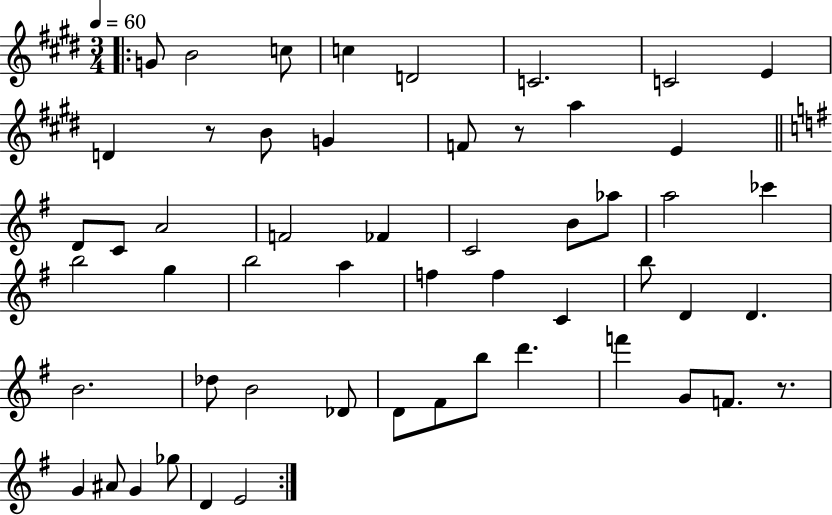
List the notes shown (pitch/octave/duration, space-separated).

G4/e B4/h C5/e C5/q D4/h C4/h. C4/h E4/q D4/q R/e B4/e G4/q F4/e R/e A5/q E4/q D4/e C4/e A4/h F4/h Fb4/q C4/h B4/e Ab5/e A5/h Cb6/q B5/h G5/q B5/h A5/q F5/q F5/q C4/q B5/e D4/q D4/q. B4/h. Db5/e B4/h Db4/e D4/e F#4/e B5/e D6/q. F6/q G4/e F4/e. R/e. G4/q A#4/e G4/q Gb5/e D4/q E4/h